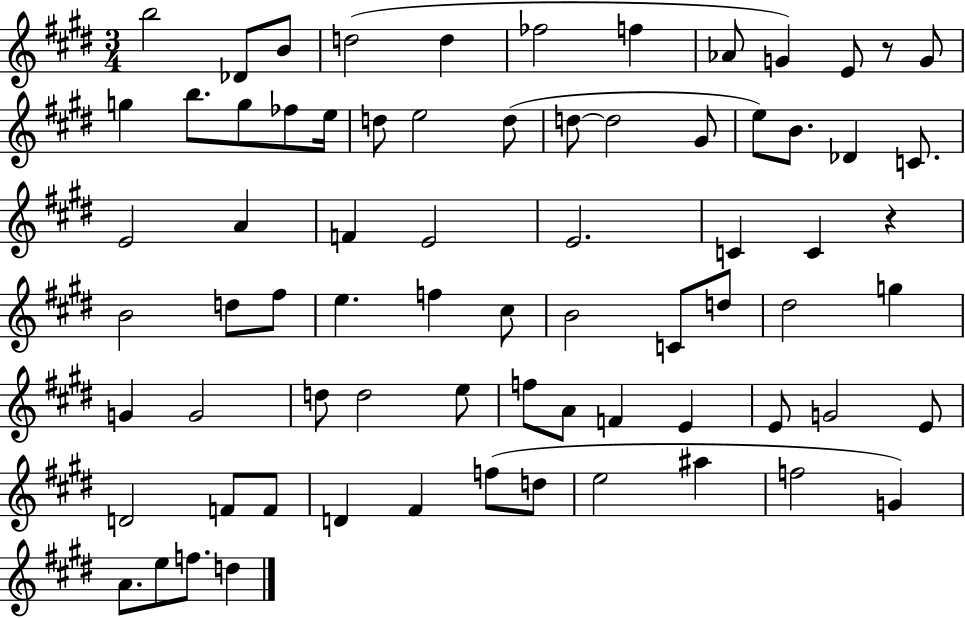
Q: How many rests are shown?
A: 2